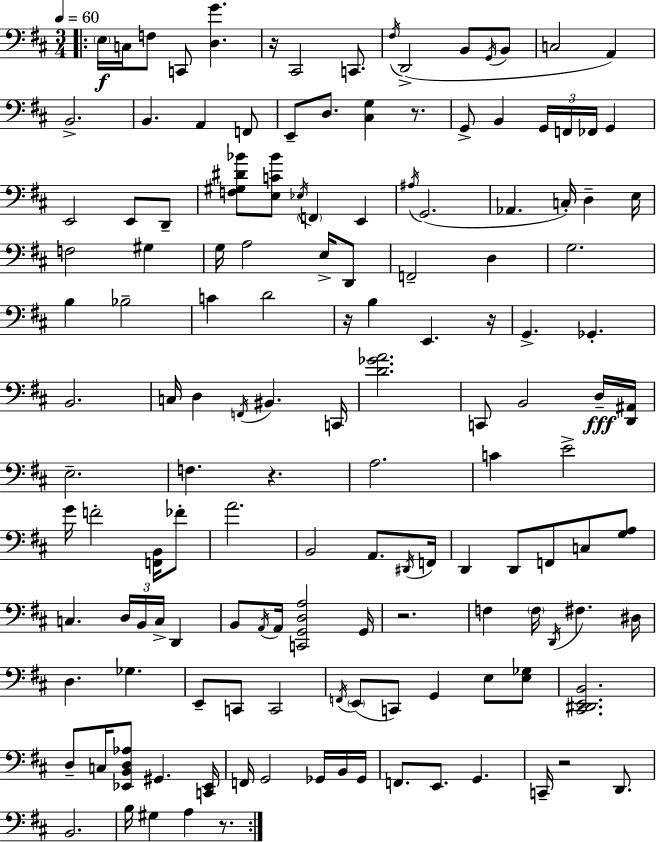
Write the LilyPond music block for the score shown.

{
  \clef bass
  \numericTimeSignature
  \time 3/4
  \key d \major
  \tempo 4 = 60
  \repeat volta 2 { \bar ".|:" \parenthesize e16\f c16 f8 c,8 <d g'>4. | r16 cis,2 c,8. | \acciaccatura { fis16 } d,2->( b,8 \acciaccatura { g,16 } b,8 | c2 a,4) | \break b,2.-> | b,4. a,4 f,8 | e,8-- d8. <cis g>4 r8. | g,8-> b,4 \tuplet 3/2 { g,16 f,16 fes,16 } g,4 | \break e,2 e,8 d,8-- | <f gis dis' bes'>8 <e c' bes'>8 \acciaccatura { ees16 } \parenthesize f,4 e,4 | \acciaccatura { ais16 }( g,2. | aes,4. c16-.) d4-- e16 | \break f2 gis4 | g16 a2 e16-> d,8 | f,2-- d4 | g2. | \break b4 bes2-- | c'4 d'2 | r16 b4 e,4. r16 | g,4.-> ges,4.-. | \break b,2. | c16 d4 \acciaccatura { f,16 } bis,4. c,16 | <d' ges' a'>2. | c,8 b,2 d16--\fff <d, ais,>16 | \break e2.-- | f4. r4. | a2. | c'4 e'2-> | \break g'16 f'2-. <f, b,>16 fes'8-. | a'2. | b,2 a,8. \acciaccatura { dis,16 } f,16 | d,4 d,8 f,8 c8 <g a>8 | \break c4. \tuplet 3/2 { d16 b,16 c16-> } d,4 | b,8 \acciaccatura { a,16 } a,16 <c, g, d a>2 g,16 | r2. | f4 \parenthesize f16 \acciaccatura { d,16 } fis4. dis16 | \break d4. ges4. | e,8-- c,8 c,2 | \acciaccatura { f,16 }( \parenthesize e,8 c,8) g,4 e8 <e ges>8 | <cis, dis, e, b,>2. | \break d8-- c16 <ees, b, d aes>8 gis,4. <c, ees,>16 | f,16 g,2 ges,16 b,16 ges,16 | f,8. e,8. g,4. | c,16-- r2 d,8. | \break b,2. | b16 gis4 a4 r8. | }
}